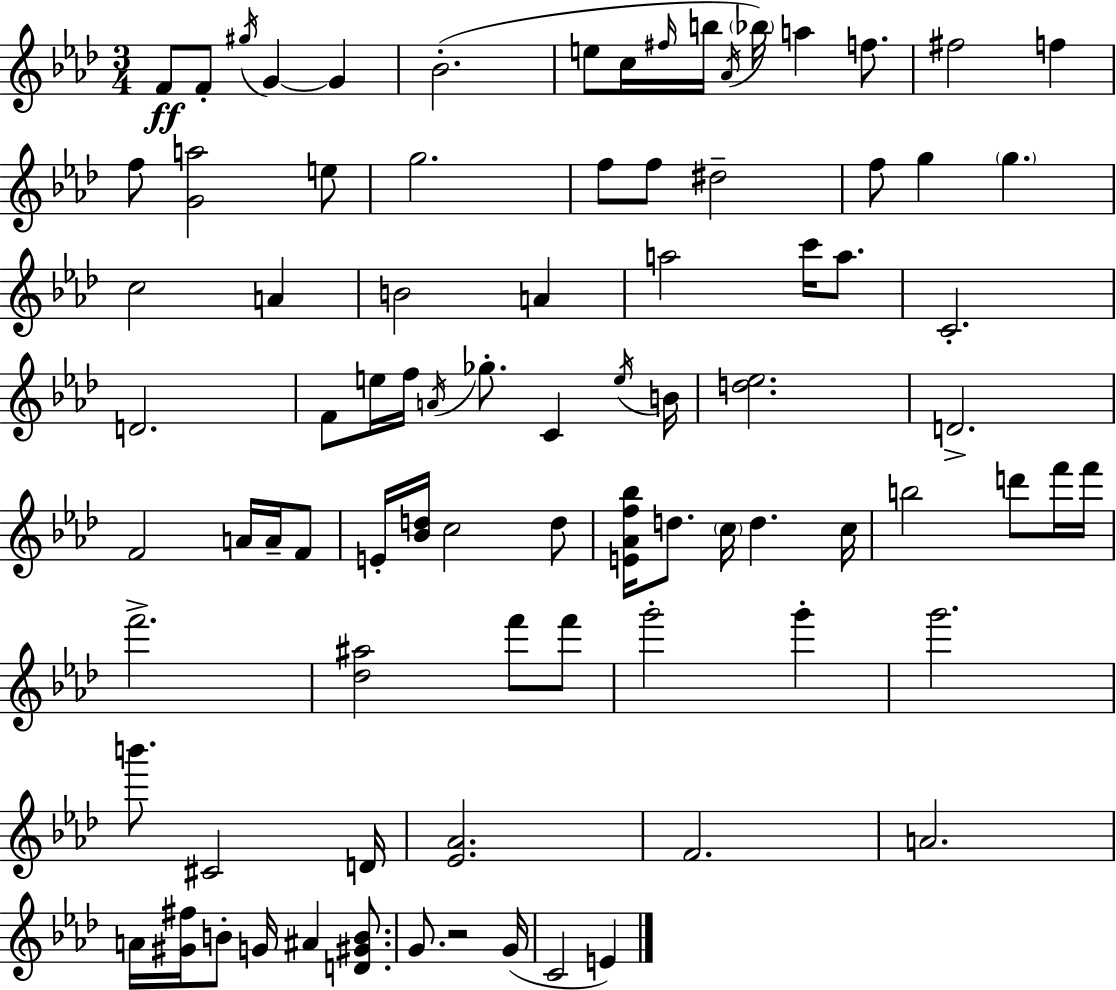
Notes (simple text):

F4/e F4/e {G#5/s} G4/q G4/q Bb4/h. E5/e C5/s {F#5/s} B5/s {Ab4/s} Bb5/s A5/q F5/e. F#5/h F5/q F5/e [G4,A5]/h E5/e G5/h. F5/e F5/e D#5/h F5/e G5/q G5/q. C5/h A4/q B4/h A4/q A5/h C6/s A5/e. C4/h. D4/h. F4/e E5/s F5/s {A4/s} Gb5/e. C4/q {E5/s} B4/s [D5,Eb5]/h. D4/h. F4/h A4/s A4/s F4/e E4/s [Bb4,D5]/s C5/h D5/e [E4,Ab4,F5,Bb5]/s D5/e. C5/s D5/q. C5/s B5/h D6/e F6/s F6/s F6/h. [Db5,A#5]/h F6/e F6/e G6/h G6/q G6/h. B6/e. C#4/h D4/s [Eb4,Ab4]/h. F4/h. A4/h. A4/s [G#4,F#5]/s B4/e G4/s A#4/q [D4,G#4,B4]/e. G4/e. R/h G4/s C4/h E4/q